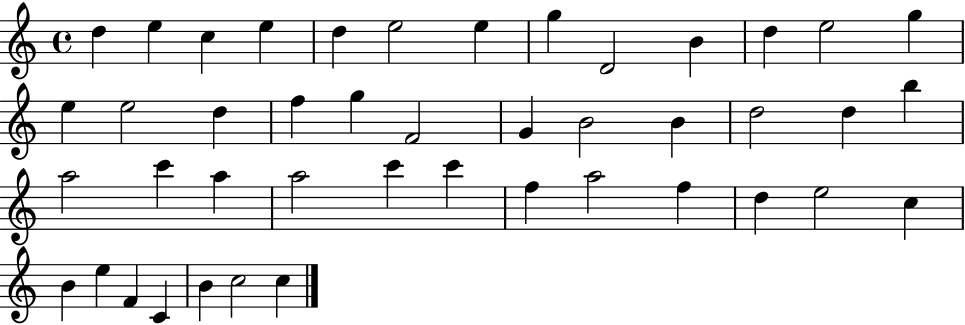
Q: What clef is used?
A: treble